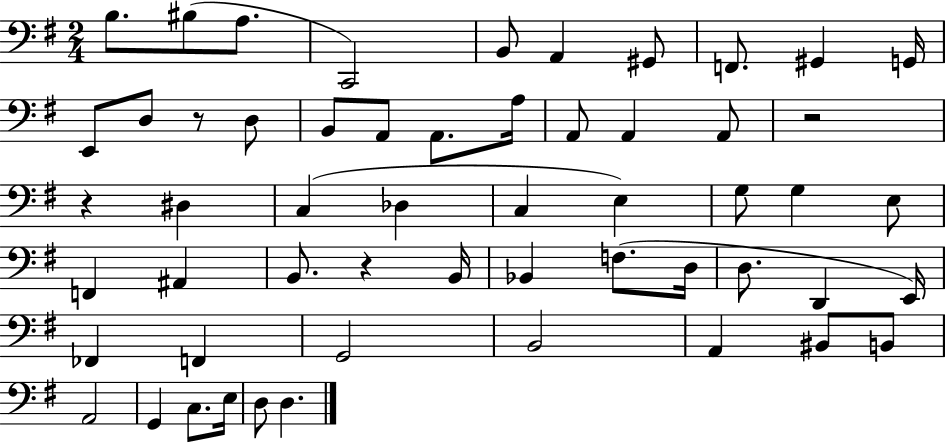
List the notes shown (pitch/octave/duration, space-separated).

B3/e. B#3/e A3/e. C2/h B2/e A2/q G#2/e F2/e. G#2/q G2/s E2/e D3/e R/e D3/e B2/e A2/e A2/e. A3/s A2/e A2/q A2/e R/h R/q D#3/q C3/q Db3/q C3/q E3/q G3/e G3/q E3/e F2/q A#2/q B2/e. R/q B2/s Bb2/q F3/e. D3/s D3/e. D2/q E2/s Fb2/q F2/q G2/h B2/h A2/q B#2/e B2/e A2/h G2/q C3/e. E3/s D3/e D3/q.